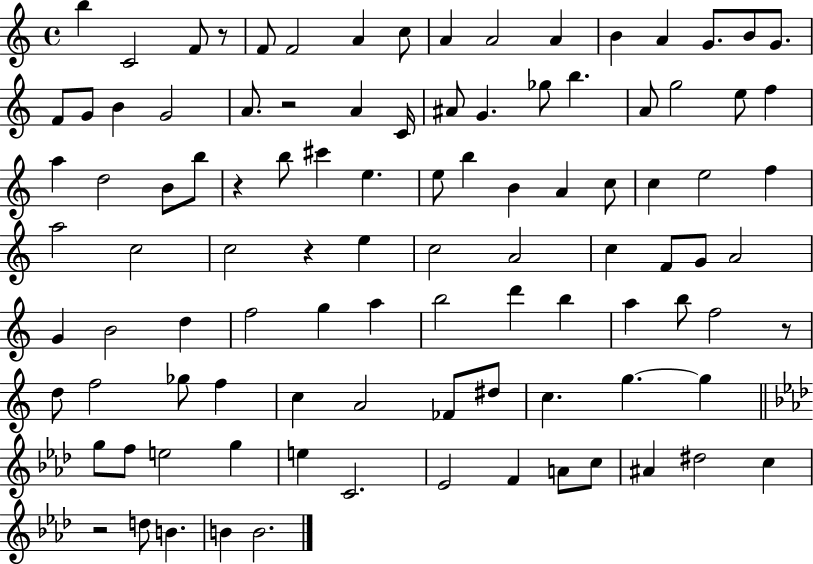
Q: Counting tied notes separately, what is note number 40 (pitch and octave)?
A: B4